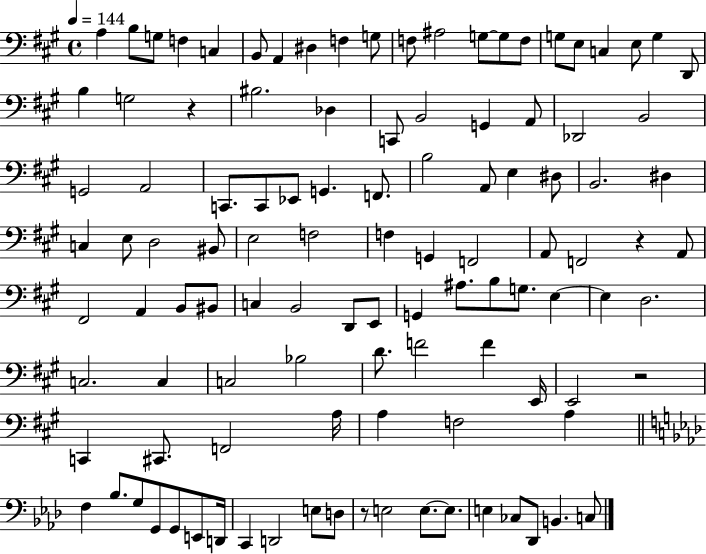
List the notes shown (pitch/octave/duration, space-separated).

A3/q B3/e G3/e F3/q C3/q B2/e A2/q D#3/q F3/q G3/e F3/e A#3/h G3/e G3/e F3/e G3/e E3/e C3/q E3/e G3/q D2/e B3/q G3/h R/q B#3/h. Db3/q C2/e B2/h G2/q A2/e Db2/h B2/h G2/h A2/h C2/e. C2/e Eb2/e G2/q. F2/e. B3/h A2/e E3/q D#3/e B2/h. D#3/q C3/q E3/e D3/h B#2/e E3/h F3/h F3/q G2/q F2/h A2/e F2/h R/q A2/e F#2/h A2/q B2/e B#2/e C3/q B2/h D2/e E2/e G2/q A#3/e. B3/e G3/e. E3/q E3/q D3/h. C3/h. C3/q C3/h Bb3/h D4/e. F4/h F4/q E2/s E2/h R/h C2/q C#2/e. F2/h A3/s A3/q F3/h A3/q F3/q Bb3/e. G3/e G2/e G2/e E2/e D2/s C2/q D2/h E3/e D3/e R/e E3/h E3/e. E3/e. E3/q Cb3/e Db2/e B2/q. C3/e